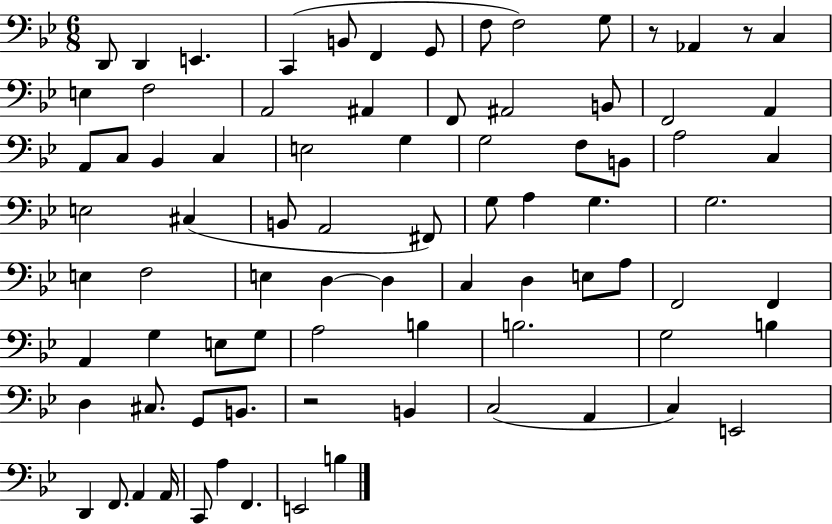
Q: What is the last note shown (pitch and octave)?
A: B3